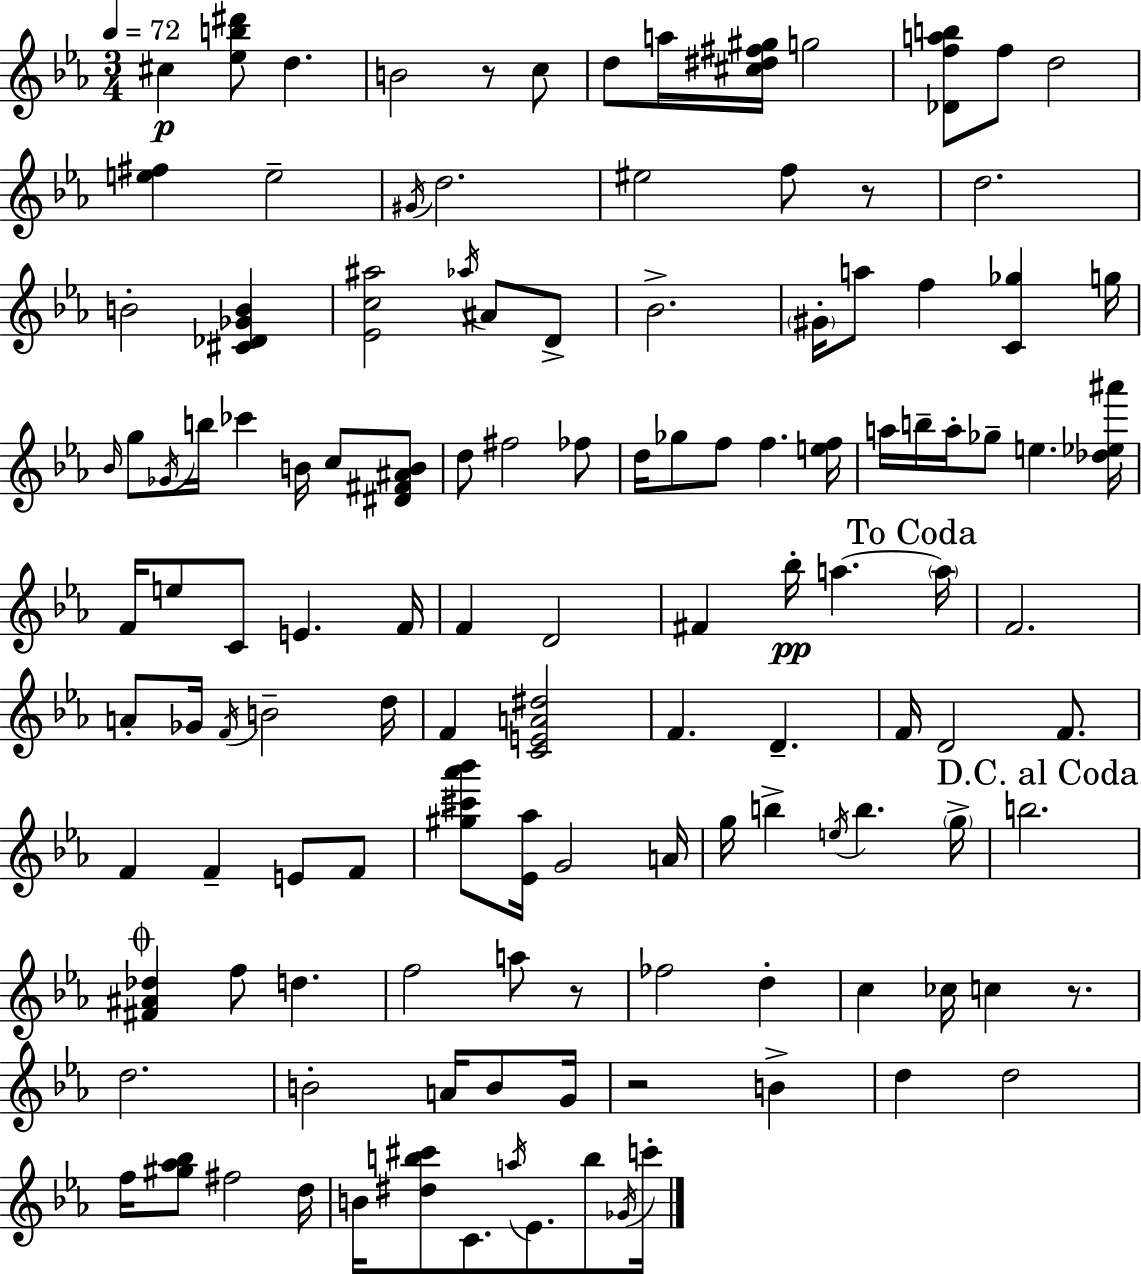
X:1
T:
M:3/4
L:1/8
Q:1/4=72
K:Cm
!p!^c2 [e=b^d'] =d3 | =B4 z c | d =a/2 [^c^d^f^g]/2 =g4 | [_Df=a=b] f =d4 |
[=e^f]2 !tenuto!=e4 | {/^G/2} d6 | ^e4 f z | d6 |
.=B4 [^C_D_G=B]2 | [Ec^a]4 {/_a/2} ^A !accent!D | !accent!B6 | .^G/2 =a f2 [C_g]2 =g/2 |
{B/2} g {/_G/2} =b/2 _c'2 =B/2 =c [^D^F^A=B] | d ^f4 _f | d/2 _g f f3 [=ef]/2 | =a/2 !tenuto!=b/2 .=a/2 !tenuto!_g =e3 [_d_e^a']/2 |
F/2 =e C =E3 F/2 | F2 D4 | ^F2 !pp!.b/2 =a3- =a/2 "^To Coda"| F6 |
.=A _G/2 {/F/2} !tenuto!=B4 d/2 | F2 [C=E=A^d]4 | F3 !tenuto!D3 | F/2 D4 F3/2 |
F2 !tenuto!F2 =E F | [^g^c'a'b'] [Ea]/2 =G4 =A/2 | g/2 !accent!=b2 {/=e/2} =b3 !accent!g/2 | =b6 "^D.C. al Coda"|
!coda![^F^A_d]2 =f =d3 | f4 =a z | _f4 .d2 | c2 _c/2 =c2 z3/2 |
d6 | .=B4 =A/2 =B G/2 | z4 !accent!=B2 | d2 d4 |
f/2 [^gab] ^f4 d/2 | =B/2 [^d=b^c'] =C3/2 {/=a/2} E3/2 =b {/_G/2} .=c'/2 |]